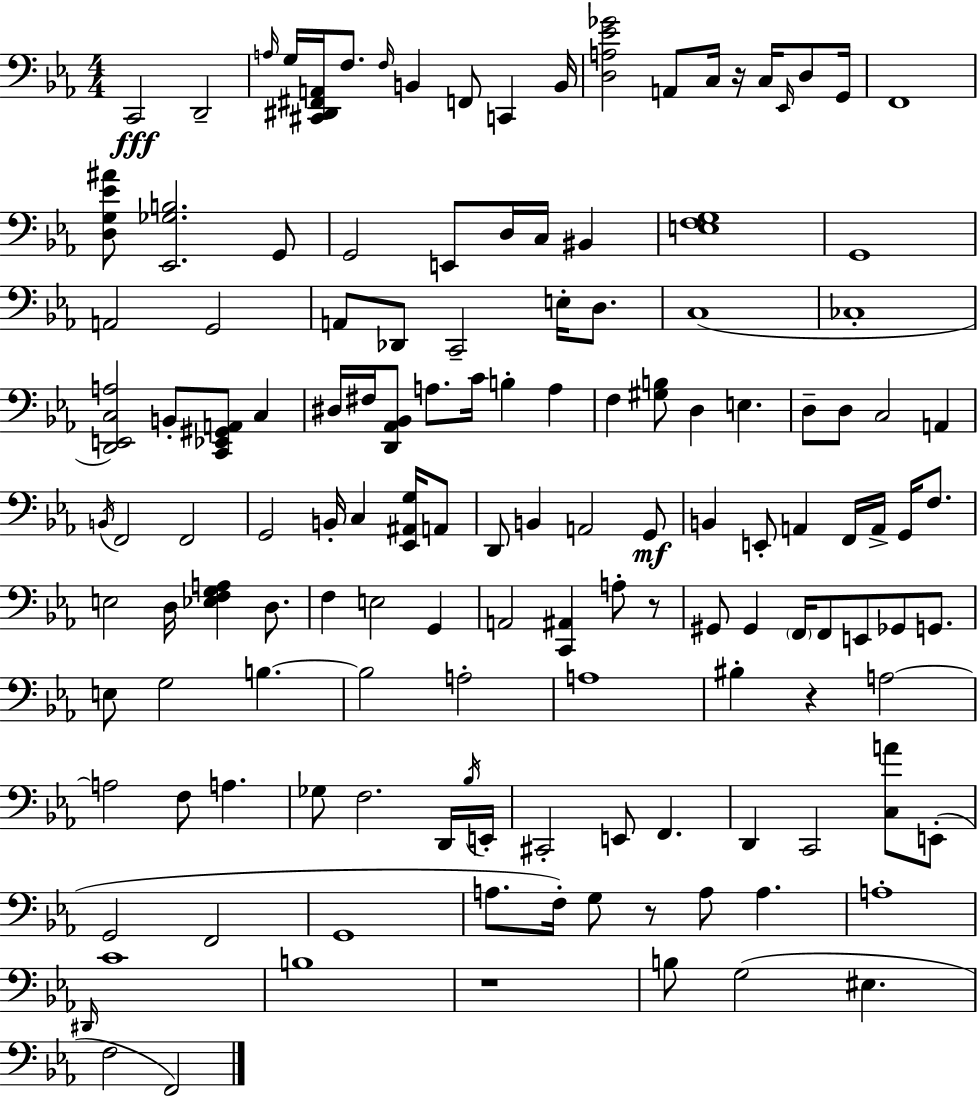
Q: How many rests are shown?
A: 5